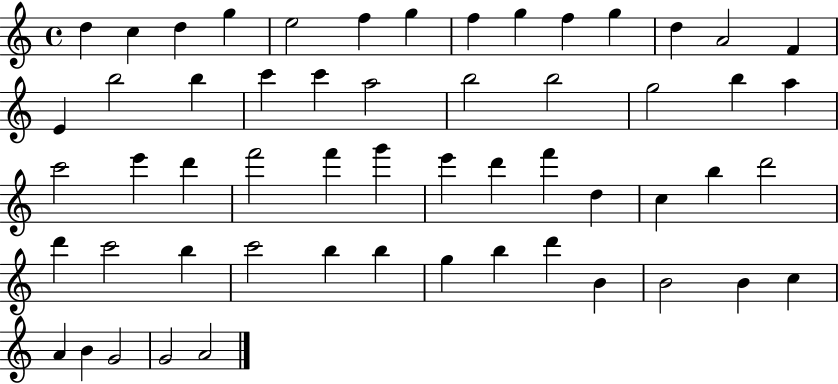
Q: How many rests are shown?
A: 0